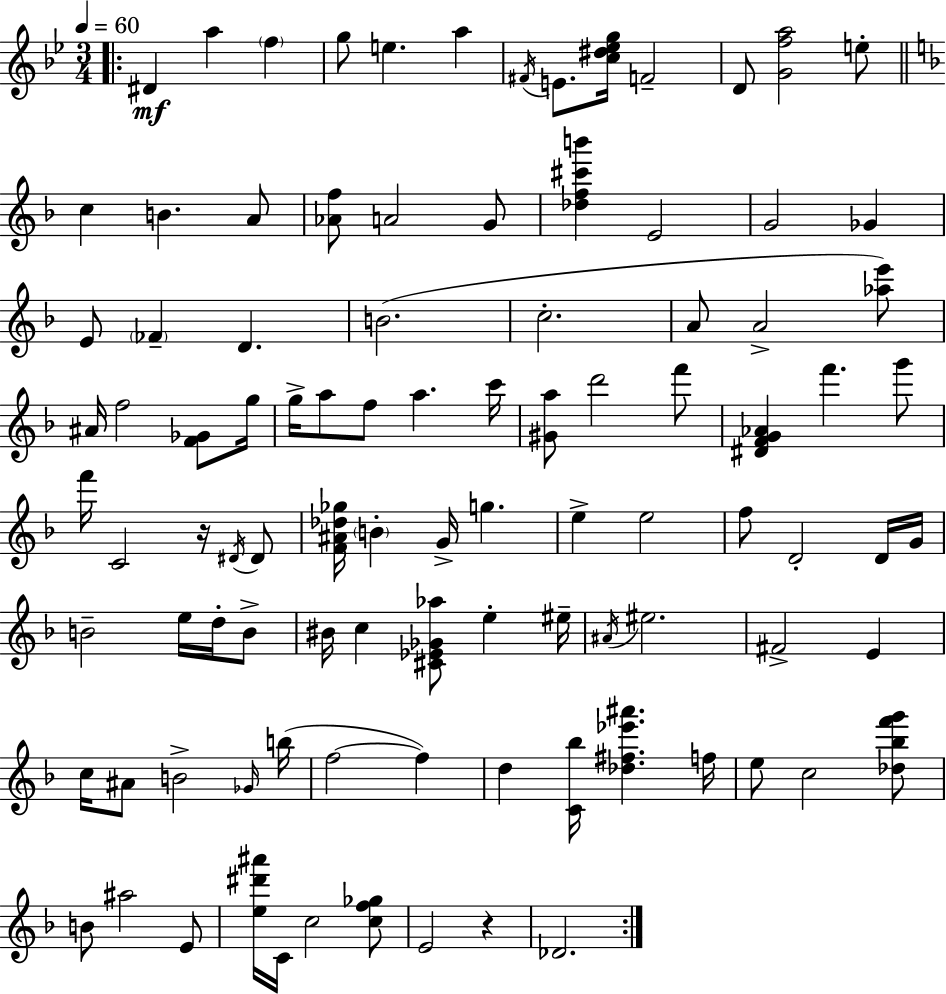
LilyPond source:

{
  \clef treble
  \numericTimeSignature
  \time 3/4
  \key bes \major
  \tempo 4 = 60
  \repeat volta 2 { \bar ".|:" dis'4\mf a''4 \parenthesize f''4 | g''8 e''4. a''4 | \acciaccatura { fis'16 } e'8. <c'' dis'' ees'' g''>16 f'2-- | d'8 <g' f'' a''>2 e''8-. | \break \bar "||" \break \key d \minor c''4 b'4. a'8 | <aes' f''>8 a'2 g'8 | <des'' f'' cis''' b'''>4 e'2 | g'2 ges'4 | \break e'8 \parenthesize fes'4-- d'4. | b'2.( | c''2.-. | a'8 a'2-> <aes'' e'''>8) | \break ais'16 f''2 <f' ges'>8 g''16 | g''16-> a''8 f''8 a''4. c'''16 | <gis' a''>8 d'''2 f'''8 | <dis' f' g' aes'>4 f'''4. g'''8 | \break f'''16 c'2 r16 \acciaccatura { dis'16 } dis'8 | <f' ais' des'' ges''>16 \parenthesize b'4-. g'16-> g''4. | e''4-> e''2 | f''8 d'2-. d'16 g'16 | \break b'2-- e''16 d''16-. b'8-> | bis'16 c''4 <cis' ees' ges' aes''>8 e''4-. eis''16-- | \acciaccatura { ais'16 } eis''2. | fis'2-> e'4 | \break c''16 ais'8 b'2-> \grace { ges'16 }( b''16 | f''2~ f''4) | d''4 <c' bes''>16 <des'' fis'' ees''' ais'''>4. f''16 | e''8 c''2 <des'' bes'' f''' g'''>8 | \break b'8 ais''2 e'8 | <e'' dis''' ais'''>16 c'16 c''2 <c'' f'' ges''>8 | e'2 r4 | des'2. | \break }
}